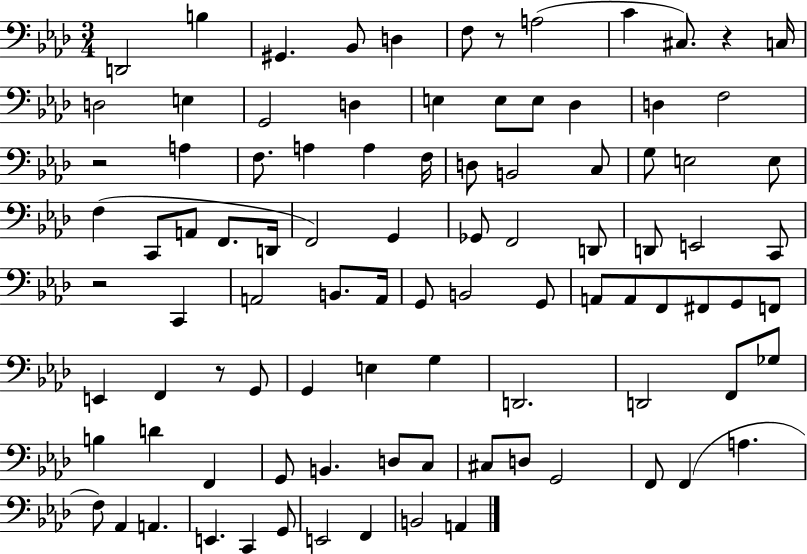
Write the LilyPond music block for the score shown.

{
  \clef bass
  \numericTimeSignature
  \time 3/4
  \key aes \major
  d,2 b4 | gis,4. bes,8 d4 | f8 r8 a2( | c'4 cis8.) r4 c16 | \break d2 e4 | g,2 d4 | e4 e8 e8 des4 | d4 f2 | \break r2 a4 | f8. a4 a4 f16 | d8 b,2 c8 | g8 e2 e8 | \break f4( c,8 a,8 f,8. d,16 | f,2) g,4 | ges,8 f,2 d,8 | d,8 e,2 c,8 | \break r2 c,4 | a,2 b,8. a,16 | g,8 b,2 g,8 | a,8 a,8 f,8 fis,8 g,8 f,8 | \break e,4 f,4 r8 g,8 | g,4 e4 g4 | d,2. | d,2 f,8 ges8 | \break b4 d'4 f,4 | g,8 b,4. d8 c8 | cis8 d8 g,2 | f,8 f,4( a4. | \break f8) aes,4 a,4. | e,4. c,4 g,8 | e,2 f,4 | b,2 a,4 | \break \bar "|."
}